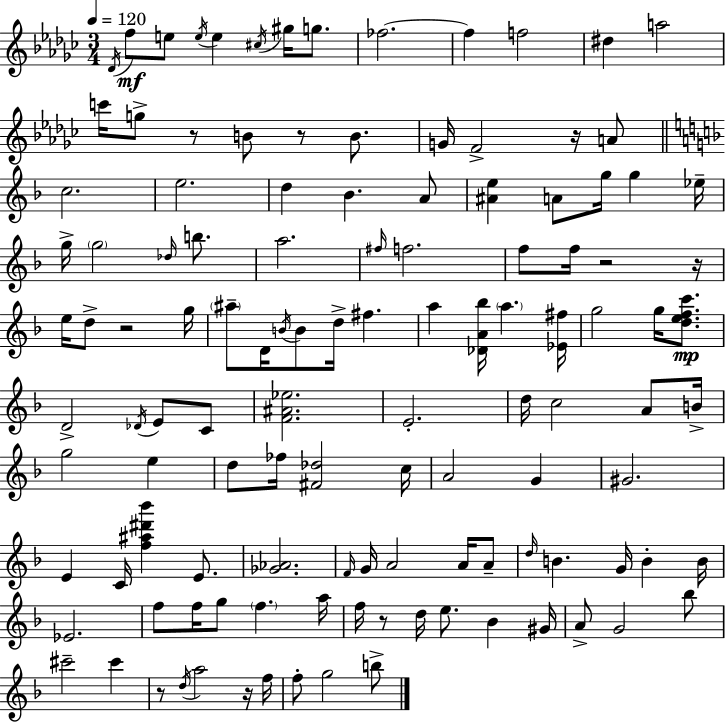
{
  \clef treble
  \numericTimeSignature
  \time 3/4
  \key ees \minor
  \tempo 4 = 120
  \acciaccatura { des'16 }\mf f''8 e''8 \acciaccatura { e''16 } e''4 \acciaccatura { cis''16 } gis''16 g''8. | fes''2.~ | fes''4 f''2 | dis''4 a''2 | \break c'''16 g''8-> r8 b'8 r8 b'8. | g'16 f'2-> r16 a'8 | \bar "||" \break \key f \major c''2. | e''2. | d''4 bes'4. a'8 | <ais' e''>4 a'8 g''16 g''4 ees''16-- | \break g''16-> \parenthesize g''2 \grace { des''16 } b''8. | a''2. | \grace { fis''16 } f''2. | f''8 f''16 r2 r16 | \break e''16 d''8-> r2 g''16 | \parenthesize ais''8-- d'16 \acciaccatura { b'16 } b'8 d''16-> fis''4. | a''4 <des' a' bes''>16 \parenthesize a''4. <ees' fis''>16 | g''2 g''16 <d'' e'' f'' c'''>8.\mp | \break d'2-> \acciaccatura { des'16 } e'8 c'8 | <f' ais' ees''>2. | e'2.-. | d''16 c''2 a'8 b'16-> | \break g''2 e''4 | d''8 fes''16 <fis' des''>2 c''16 | a'2 g'4 | gis'2. | \break e'4 c'16 <f'' ais'' dis''' bes'''>4 e'8. | <ges' aes'>2. | \grace { f'16 } g'16 a'2 a'16 a'8-- | \grace { d''16 } b'4. g'16 b'4-. b'16 | \break ees'2. | f''8 f''16 g''8 \parenthesize f''4. a''16 | f''16 r8 d''16 e''8. bes'4 gis'16 | a'8-> g'2 bes''8 | \break cis'''2-- cis'''4 | r8 \acciaccatura { d''16 } a''2 r16 f''16 | f''8-. g''2 b''8-> | \bar "|."
}